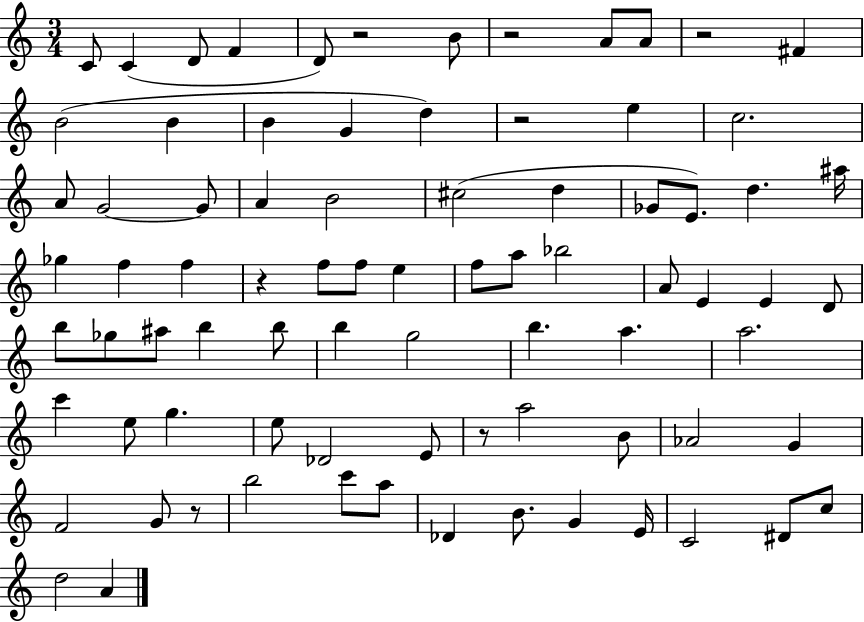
{
  \clef treble
  \numericTimeSignature
  \time 3/4
  \key c \major
  c'8 c'4( d'8 f'4 | d'8) r2 b'8 | r2 a'8 a'8 | r2 fis'4 | \break b'2( b'4 | b'4 g'4 d''4) | r2 e''4 | c''2. | \break a'8 g'2~ g'8 | a'4 b'2 | cis''2( d''4 | ges'8 e'8.) d''4. ais''16 | \break ges''4 f''4 f''4 | r4 f''8 f''8 e''4 | f''8 a''8 bes''2 | a'8 e'4 e'4 d'8 | \break b''8 ges''8 ais''8 b''4 b''8 | b''4 g''2 | b''4. a''4. | a''2. | \break c'''4 e''8 g''4. | e''8 des'2 e'8 | r8 a''2 b'8 | aes'2 g'4 | \break f'2 g'8 r8 | b''2 c'''8 a''8 | des'4 b'8. g'4 e'16 | c'2 dis'8 c''8 | \break d''2 a'4 | \bar "|."
}